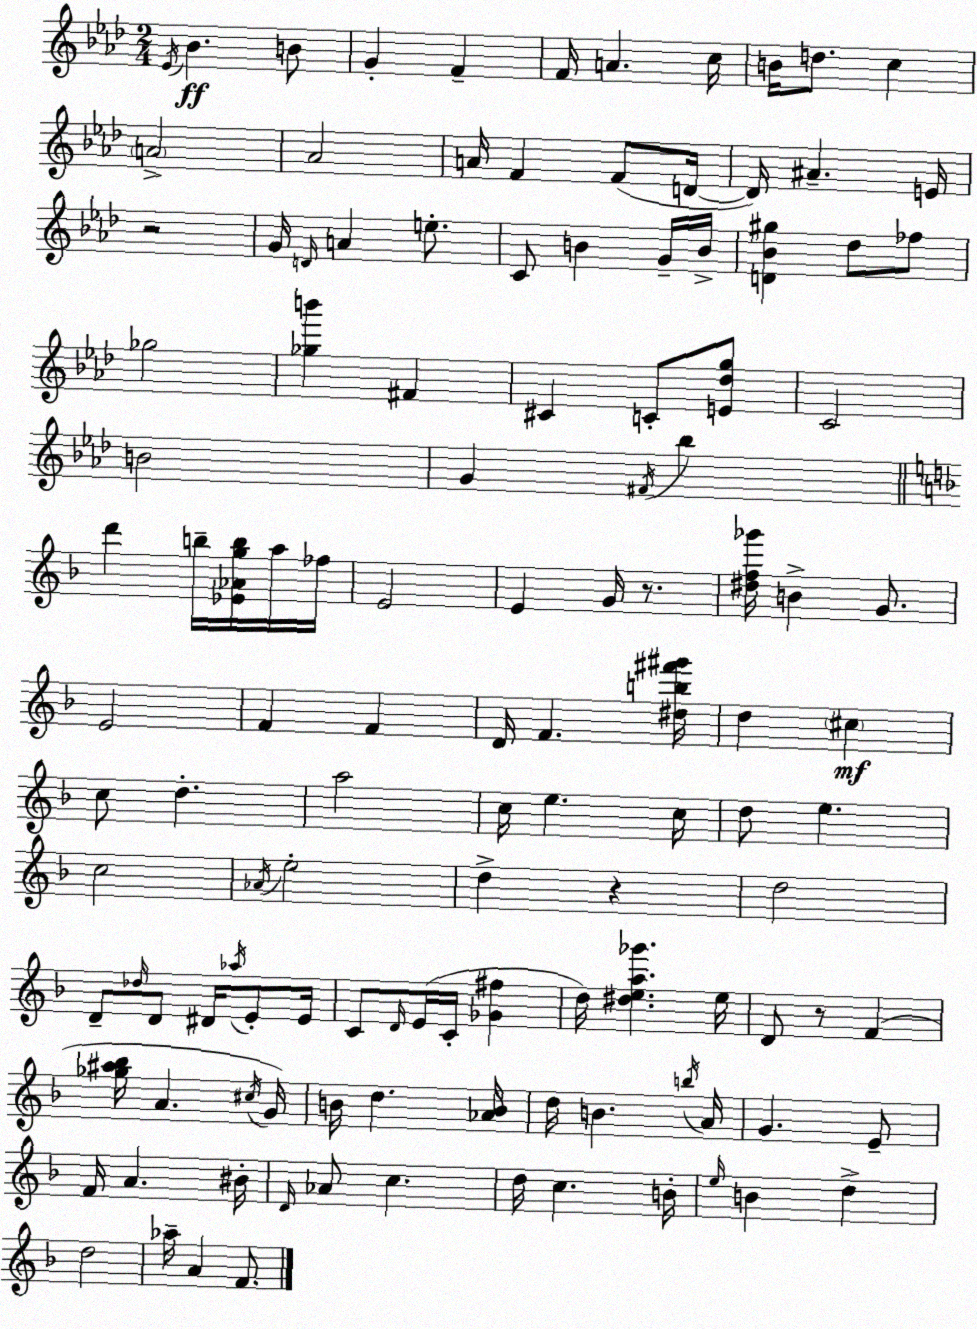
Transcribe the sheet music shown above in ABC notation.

X:1
T:
M:2/4
L:1/8
K:Ab
{/E/2} !ff!B3 =B | .G2 !tenuto!F2 | F/2 =A3 c/2 | =B/2 =d3/2 c2 |
!accent!=A4 | A4 | =A/2 F2 (F =D/2- | =D/2) !tenuto!^A3 =E/2 |
z4 | G/2 {=D/2} =A2 .=e3/2 | C =B2 !tenuto!G/2 !accent!=B/2 | [=DB^g]2 _d _f |
_g4 | [_g=b']2 ^F2 | ^C2 .=C [=Edg] | C4 |
=B4 | G2 {/^F/2} b2 ||
K:F
d'2 !tenuto!=b/2 [_E_Ag=b]/2 =a/2 _f/2 | E4 | E2 G/2 z3/2 | [^df_g']/2 !accent!=B2 =G3/2 |
E4 | F2 F2 | D/2 F3 [^d=b^f'^g']/2 | d2 !mf!^c2 |
c .d3 | a4 | c/2 e3 c/2 | d e3 |
c4 | {/_A/2} .e4 | !accent!d2 z2 | d4 |
!tenuto!D {_d/2} =D ^D/2 {/_a/2} .E E/2 | C {D/2} (E/2 .C/2 [_G^f]2 | d/2) [^dea_g']3 e/2 | D z (F2 |
[_g^ab]/2 =A3 {/^c/2} =G/2) | =B/2 d3 [_A=B]/2 | d/2 =B3 {/=b/2} A/2 | G3 !tenuto!E |
F/2 A3 .^B/2 | {D/2} _A c3 | d/2 c3 .=B/2 | {e/2} =B2 !accent!d2 |
d4 | !tenuto!_a/2 =A2 F3/2 |]